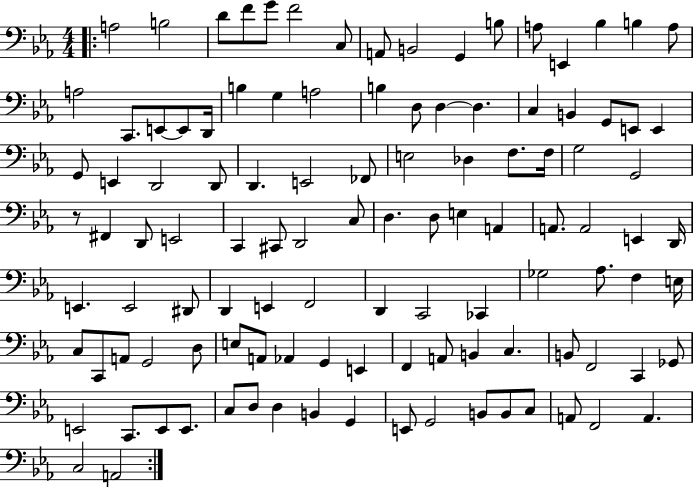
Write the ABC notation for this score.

X:1
T:
M:4/4
L:1/8
K:Eb clef=bass
|: =A,4 =B,4 | D F G F4 C, | =A,, =B,,4 G,,2 =B, | =A, =E,,2 B,2 =B,2 =A, |
=A,4 C,,3/2 =E,,- =E,, D,,/2 | =B,2 G,2 =A,4 | =B,2 D, D,2- D,3 | C,2 =B,,2 G,, =E,, =E,,2 |
G,, =E,,2 D,,4 D,, | D,,3 =E,,4 _F,, | =E,4 _D,2 F,3/2 F,/2 | G,4 G,,4 |
z ^F,,2 D,, =E,,4 | C,,2 ^C,, D,,4 =C, | D,3 D, =E,2 =A,,2 | =A,,3/2 =A,,4 =E,,2 D,,/2 |
=E,,3 =E,,4 ^D,, | D,,2 =E,,2 F,,4 | D,,2 C,,4 _C,,2 | _G,4 A,3/2 F,2 =E,/2 |
C, C,, =A,, G,,4 D, | =E, =A,, _A,,2 G,,2 =E,,2 | F,,2 =A,, =B,,2 C,3 | =B,, F,,4 C,,2 _G,, |
=E,,4 C,,3/2 =E,, =E,,3/2 | C, D, D,2 =B,,2 G,,2 | =E,, G,,4 =B,, =B,, C, | =A,, F,,4 =A,,3 |
C,4 =A,,4 :|